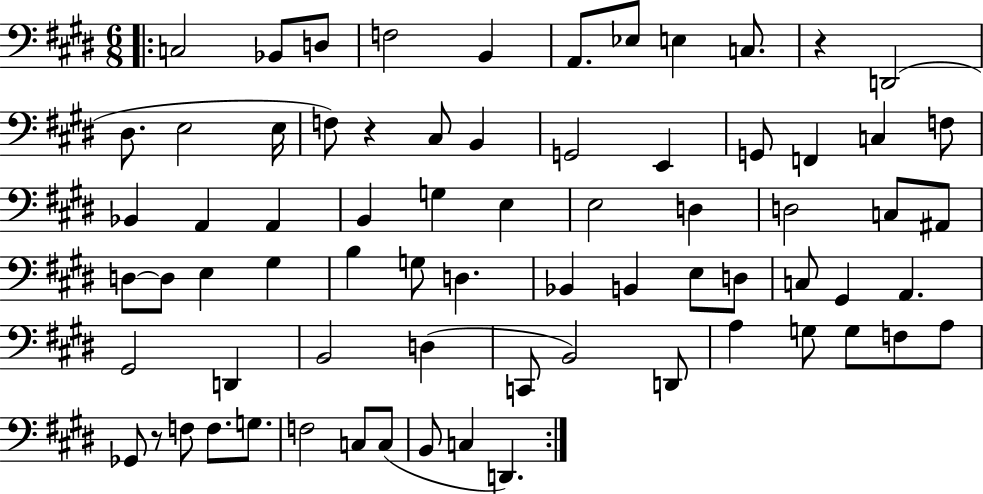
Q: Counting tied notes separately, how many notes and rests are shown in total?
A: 72